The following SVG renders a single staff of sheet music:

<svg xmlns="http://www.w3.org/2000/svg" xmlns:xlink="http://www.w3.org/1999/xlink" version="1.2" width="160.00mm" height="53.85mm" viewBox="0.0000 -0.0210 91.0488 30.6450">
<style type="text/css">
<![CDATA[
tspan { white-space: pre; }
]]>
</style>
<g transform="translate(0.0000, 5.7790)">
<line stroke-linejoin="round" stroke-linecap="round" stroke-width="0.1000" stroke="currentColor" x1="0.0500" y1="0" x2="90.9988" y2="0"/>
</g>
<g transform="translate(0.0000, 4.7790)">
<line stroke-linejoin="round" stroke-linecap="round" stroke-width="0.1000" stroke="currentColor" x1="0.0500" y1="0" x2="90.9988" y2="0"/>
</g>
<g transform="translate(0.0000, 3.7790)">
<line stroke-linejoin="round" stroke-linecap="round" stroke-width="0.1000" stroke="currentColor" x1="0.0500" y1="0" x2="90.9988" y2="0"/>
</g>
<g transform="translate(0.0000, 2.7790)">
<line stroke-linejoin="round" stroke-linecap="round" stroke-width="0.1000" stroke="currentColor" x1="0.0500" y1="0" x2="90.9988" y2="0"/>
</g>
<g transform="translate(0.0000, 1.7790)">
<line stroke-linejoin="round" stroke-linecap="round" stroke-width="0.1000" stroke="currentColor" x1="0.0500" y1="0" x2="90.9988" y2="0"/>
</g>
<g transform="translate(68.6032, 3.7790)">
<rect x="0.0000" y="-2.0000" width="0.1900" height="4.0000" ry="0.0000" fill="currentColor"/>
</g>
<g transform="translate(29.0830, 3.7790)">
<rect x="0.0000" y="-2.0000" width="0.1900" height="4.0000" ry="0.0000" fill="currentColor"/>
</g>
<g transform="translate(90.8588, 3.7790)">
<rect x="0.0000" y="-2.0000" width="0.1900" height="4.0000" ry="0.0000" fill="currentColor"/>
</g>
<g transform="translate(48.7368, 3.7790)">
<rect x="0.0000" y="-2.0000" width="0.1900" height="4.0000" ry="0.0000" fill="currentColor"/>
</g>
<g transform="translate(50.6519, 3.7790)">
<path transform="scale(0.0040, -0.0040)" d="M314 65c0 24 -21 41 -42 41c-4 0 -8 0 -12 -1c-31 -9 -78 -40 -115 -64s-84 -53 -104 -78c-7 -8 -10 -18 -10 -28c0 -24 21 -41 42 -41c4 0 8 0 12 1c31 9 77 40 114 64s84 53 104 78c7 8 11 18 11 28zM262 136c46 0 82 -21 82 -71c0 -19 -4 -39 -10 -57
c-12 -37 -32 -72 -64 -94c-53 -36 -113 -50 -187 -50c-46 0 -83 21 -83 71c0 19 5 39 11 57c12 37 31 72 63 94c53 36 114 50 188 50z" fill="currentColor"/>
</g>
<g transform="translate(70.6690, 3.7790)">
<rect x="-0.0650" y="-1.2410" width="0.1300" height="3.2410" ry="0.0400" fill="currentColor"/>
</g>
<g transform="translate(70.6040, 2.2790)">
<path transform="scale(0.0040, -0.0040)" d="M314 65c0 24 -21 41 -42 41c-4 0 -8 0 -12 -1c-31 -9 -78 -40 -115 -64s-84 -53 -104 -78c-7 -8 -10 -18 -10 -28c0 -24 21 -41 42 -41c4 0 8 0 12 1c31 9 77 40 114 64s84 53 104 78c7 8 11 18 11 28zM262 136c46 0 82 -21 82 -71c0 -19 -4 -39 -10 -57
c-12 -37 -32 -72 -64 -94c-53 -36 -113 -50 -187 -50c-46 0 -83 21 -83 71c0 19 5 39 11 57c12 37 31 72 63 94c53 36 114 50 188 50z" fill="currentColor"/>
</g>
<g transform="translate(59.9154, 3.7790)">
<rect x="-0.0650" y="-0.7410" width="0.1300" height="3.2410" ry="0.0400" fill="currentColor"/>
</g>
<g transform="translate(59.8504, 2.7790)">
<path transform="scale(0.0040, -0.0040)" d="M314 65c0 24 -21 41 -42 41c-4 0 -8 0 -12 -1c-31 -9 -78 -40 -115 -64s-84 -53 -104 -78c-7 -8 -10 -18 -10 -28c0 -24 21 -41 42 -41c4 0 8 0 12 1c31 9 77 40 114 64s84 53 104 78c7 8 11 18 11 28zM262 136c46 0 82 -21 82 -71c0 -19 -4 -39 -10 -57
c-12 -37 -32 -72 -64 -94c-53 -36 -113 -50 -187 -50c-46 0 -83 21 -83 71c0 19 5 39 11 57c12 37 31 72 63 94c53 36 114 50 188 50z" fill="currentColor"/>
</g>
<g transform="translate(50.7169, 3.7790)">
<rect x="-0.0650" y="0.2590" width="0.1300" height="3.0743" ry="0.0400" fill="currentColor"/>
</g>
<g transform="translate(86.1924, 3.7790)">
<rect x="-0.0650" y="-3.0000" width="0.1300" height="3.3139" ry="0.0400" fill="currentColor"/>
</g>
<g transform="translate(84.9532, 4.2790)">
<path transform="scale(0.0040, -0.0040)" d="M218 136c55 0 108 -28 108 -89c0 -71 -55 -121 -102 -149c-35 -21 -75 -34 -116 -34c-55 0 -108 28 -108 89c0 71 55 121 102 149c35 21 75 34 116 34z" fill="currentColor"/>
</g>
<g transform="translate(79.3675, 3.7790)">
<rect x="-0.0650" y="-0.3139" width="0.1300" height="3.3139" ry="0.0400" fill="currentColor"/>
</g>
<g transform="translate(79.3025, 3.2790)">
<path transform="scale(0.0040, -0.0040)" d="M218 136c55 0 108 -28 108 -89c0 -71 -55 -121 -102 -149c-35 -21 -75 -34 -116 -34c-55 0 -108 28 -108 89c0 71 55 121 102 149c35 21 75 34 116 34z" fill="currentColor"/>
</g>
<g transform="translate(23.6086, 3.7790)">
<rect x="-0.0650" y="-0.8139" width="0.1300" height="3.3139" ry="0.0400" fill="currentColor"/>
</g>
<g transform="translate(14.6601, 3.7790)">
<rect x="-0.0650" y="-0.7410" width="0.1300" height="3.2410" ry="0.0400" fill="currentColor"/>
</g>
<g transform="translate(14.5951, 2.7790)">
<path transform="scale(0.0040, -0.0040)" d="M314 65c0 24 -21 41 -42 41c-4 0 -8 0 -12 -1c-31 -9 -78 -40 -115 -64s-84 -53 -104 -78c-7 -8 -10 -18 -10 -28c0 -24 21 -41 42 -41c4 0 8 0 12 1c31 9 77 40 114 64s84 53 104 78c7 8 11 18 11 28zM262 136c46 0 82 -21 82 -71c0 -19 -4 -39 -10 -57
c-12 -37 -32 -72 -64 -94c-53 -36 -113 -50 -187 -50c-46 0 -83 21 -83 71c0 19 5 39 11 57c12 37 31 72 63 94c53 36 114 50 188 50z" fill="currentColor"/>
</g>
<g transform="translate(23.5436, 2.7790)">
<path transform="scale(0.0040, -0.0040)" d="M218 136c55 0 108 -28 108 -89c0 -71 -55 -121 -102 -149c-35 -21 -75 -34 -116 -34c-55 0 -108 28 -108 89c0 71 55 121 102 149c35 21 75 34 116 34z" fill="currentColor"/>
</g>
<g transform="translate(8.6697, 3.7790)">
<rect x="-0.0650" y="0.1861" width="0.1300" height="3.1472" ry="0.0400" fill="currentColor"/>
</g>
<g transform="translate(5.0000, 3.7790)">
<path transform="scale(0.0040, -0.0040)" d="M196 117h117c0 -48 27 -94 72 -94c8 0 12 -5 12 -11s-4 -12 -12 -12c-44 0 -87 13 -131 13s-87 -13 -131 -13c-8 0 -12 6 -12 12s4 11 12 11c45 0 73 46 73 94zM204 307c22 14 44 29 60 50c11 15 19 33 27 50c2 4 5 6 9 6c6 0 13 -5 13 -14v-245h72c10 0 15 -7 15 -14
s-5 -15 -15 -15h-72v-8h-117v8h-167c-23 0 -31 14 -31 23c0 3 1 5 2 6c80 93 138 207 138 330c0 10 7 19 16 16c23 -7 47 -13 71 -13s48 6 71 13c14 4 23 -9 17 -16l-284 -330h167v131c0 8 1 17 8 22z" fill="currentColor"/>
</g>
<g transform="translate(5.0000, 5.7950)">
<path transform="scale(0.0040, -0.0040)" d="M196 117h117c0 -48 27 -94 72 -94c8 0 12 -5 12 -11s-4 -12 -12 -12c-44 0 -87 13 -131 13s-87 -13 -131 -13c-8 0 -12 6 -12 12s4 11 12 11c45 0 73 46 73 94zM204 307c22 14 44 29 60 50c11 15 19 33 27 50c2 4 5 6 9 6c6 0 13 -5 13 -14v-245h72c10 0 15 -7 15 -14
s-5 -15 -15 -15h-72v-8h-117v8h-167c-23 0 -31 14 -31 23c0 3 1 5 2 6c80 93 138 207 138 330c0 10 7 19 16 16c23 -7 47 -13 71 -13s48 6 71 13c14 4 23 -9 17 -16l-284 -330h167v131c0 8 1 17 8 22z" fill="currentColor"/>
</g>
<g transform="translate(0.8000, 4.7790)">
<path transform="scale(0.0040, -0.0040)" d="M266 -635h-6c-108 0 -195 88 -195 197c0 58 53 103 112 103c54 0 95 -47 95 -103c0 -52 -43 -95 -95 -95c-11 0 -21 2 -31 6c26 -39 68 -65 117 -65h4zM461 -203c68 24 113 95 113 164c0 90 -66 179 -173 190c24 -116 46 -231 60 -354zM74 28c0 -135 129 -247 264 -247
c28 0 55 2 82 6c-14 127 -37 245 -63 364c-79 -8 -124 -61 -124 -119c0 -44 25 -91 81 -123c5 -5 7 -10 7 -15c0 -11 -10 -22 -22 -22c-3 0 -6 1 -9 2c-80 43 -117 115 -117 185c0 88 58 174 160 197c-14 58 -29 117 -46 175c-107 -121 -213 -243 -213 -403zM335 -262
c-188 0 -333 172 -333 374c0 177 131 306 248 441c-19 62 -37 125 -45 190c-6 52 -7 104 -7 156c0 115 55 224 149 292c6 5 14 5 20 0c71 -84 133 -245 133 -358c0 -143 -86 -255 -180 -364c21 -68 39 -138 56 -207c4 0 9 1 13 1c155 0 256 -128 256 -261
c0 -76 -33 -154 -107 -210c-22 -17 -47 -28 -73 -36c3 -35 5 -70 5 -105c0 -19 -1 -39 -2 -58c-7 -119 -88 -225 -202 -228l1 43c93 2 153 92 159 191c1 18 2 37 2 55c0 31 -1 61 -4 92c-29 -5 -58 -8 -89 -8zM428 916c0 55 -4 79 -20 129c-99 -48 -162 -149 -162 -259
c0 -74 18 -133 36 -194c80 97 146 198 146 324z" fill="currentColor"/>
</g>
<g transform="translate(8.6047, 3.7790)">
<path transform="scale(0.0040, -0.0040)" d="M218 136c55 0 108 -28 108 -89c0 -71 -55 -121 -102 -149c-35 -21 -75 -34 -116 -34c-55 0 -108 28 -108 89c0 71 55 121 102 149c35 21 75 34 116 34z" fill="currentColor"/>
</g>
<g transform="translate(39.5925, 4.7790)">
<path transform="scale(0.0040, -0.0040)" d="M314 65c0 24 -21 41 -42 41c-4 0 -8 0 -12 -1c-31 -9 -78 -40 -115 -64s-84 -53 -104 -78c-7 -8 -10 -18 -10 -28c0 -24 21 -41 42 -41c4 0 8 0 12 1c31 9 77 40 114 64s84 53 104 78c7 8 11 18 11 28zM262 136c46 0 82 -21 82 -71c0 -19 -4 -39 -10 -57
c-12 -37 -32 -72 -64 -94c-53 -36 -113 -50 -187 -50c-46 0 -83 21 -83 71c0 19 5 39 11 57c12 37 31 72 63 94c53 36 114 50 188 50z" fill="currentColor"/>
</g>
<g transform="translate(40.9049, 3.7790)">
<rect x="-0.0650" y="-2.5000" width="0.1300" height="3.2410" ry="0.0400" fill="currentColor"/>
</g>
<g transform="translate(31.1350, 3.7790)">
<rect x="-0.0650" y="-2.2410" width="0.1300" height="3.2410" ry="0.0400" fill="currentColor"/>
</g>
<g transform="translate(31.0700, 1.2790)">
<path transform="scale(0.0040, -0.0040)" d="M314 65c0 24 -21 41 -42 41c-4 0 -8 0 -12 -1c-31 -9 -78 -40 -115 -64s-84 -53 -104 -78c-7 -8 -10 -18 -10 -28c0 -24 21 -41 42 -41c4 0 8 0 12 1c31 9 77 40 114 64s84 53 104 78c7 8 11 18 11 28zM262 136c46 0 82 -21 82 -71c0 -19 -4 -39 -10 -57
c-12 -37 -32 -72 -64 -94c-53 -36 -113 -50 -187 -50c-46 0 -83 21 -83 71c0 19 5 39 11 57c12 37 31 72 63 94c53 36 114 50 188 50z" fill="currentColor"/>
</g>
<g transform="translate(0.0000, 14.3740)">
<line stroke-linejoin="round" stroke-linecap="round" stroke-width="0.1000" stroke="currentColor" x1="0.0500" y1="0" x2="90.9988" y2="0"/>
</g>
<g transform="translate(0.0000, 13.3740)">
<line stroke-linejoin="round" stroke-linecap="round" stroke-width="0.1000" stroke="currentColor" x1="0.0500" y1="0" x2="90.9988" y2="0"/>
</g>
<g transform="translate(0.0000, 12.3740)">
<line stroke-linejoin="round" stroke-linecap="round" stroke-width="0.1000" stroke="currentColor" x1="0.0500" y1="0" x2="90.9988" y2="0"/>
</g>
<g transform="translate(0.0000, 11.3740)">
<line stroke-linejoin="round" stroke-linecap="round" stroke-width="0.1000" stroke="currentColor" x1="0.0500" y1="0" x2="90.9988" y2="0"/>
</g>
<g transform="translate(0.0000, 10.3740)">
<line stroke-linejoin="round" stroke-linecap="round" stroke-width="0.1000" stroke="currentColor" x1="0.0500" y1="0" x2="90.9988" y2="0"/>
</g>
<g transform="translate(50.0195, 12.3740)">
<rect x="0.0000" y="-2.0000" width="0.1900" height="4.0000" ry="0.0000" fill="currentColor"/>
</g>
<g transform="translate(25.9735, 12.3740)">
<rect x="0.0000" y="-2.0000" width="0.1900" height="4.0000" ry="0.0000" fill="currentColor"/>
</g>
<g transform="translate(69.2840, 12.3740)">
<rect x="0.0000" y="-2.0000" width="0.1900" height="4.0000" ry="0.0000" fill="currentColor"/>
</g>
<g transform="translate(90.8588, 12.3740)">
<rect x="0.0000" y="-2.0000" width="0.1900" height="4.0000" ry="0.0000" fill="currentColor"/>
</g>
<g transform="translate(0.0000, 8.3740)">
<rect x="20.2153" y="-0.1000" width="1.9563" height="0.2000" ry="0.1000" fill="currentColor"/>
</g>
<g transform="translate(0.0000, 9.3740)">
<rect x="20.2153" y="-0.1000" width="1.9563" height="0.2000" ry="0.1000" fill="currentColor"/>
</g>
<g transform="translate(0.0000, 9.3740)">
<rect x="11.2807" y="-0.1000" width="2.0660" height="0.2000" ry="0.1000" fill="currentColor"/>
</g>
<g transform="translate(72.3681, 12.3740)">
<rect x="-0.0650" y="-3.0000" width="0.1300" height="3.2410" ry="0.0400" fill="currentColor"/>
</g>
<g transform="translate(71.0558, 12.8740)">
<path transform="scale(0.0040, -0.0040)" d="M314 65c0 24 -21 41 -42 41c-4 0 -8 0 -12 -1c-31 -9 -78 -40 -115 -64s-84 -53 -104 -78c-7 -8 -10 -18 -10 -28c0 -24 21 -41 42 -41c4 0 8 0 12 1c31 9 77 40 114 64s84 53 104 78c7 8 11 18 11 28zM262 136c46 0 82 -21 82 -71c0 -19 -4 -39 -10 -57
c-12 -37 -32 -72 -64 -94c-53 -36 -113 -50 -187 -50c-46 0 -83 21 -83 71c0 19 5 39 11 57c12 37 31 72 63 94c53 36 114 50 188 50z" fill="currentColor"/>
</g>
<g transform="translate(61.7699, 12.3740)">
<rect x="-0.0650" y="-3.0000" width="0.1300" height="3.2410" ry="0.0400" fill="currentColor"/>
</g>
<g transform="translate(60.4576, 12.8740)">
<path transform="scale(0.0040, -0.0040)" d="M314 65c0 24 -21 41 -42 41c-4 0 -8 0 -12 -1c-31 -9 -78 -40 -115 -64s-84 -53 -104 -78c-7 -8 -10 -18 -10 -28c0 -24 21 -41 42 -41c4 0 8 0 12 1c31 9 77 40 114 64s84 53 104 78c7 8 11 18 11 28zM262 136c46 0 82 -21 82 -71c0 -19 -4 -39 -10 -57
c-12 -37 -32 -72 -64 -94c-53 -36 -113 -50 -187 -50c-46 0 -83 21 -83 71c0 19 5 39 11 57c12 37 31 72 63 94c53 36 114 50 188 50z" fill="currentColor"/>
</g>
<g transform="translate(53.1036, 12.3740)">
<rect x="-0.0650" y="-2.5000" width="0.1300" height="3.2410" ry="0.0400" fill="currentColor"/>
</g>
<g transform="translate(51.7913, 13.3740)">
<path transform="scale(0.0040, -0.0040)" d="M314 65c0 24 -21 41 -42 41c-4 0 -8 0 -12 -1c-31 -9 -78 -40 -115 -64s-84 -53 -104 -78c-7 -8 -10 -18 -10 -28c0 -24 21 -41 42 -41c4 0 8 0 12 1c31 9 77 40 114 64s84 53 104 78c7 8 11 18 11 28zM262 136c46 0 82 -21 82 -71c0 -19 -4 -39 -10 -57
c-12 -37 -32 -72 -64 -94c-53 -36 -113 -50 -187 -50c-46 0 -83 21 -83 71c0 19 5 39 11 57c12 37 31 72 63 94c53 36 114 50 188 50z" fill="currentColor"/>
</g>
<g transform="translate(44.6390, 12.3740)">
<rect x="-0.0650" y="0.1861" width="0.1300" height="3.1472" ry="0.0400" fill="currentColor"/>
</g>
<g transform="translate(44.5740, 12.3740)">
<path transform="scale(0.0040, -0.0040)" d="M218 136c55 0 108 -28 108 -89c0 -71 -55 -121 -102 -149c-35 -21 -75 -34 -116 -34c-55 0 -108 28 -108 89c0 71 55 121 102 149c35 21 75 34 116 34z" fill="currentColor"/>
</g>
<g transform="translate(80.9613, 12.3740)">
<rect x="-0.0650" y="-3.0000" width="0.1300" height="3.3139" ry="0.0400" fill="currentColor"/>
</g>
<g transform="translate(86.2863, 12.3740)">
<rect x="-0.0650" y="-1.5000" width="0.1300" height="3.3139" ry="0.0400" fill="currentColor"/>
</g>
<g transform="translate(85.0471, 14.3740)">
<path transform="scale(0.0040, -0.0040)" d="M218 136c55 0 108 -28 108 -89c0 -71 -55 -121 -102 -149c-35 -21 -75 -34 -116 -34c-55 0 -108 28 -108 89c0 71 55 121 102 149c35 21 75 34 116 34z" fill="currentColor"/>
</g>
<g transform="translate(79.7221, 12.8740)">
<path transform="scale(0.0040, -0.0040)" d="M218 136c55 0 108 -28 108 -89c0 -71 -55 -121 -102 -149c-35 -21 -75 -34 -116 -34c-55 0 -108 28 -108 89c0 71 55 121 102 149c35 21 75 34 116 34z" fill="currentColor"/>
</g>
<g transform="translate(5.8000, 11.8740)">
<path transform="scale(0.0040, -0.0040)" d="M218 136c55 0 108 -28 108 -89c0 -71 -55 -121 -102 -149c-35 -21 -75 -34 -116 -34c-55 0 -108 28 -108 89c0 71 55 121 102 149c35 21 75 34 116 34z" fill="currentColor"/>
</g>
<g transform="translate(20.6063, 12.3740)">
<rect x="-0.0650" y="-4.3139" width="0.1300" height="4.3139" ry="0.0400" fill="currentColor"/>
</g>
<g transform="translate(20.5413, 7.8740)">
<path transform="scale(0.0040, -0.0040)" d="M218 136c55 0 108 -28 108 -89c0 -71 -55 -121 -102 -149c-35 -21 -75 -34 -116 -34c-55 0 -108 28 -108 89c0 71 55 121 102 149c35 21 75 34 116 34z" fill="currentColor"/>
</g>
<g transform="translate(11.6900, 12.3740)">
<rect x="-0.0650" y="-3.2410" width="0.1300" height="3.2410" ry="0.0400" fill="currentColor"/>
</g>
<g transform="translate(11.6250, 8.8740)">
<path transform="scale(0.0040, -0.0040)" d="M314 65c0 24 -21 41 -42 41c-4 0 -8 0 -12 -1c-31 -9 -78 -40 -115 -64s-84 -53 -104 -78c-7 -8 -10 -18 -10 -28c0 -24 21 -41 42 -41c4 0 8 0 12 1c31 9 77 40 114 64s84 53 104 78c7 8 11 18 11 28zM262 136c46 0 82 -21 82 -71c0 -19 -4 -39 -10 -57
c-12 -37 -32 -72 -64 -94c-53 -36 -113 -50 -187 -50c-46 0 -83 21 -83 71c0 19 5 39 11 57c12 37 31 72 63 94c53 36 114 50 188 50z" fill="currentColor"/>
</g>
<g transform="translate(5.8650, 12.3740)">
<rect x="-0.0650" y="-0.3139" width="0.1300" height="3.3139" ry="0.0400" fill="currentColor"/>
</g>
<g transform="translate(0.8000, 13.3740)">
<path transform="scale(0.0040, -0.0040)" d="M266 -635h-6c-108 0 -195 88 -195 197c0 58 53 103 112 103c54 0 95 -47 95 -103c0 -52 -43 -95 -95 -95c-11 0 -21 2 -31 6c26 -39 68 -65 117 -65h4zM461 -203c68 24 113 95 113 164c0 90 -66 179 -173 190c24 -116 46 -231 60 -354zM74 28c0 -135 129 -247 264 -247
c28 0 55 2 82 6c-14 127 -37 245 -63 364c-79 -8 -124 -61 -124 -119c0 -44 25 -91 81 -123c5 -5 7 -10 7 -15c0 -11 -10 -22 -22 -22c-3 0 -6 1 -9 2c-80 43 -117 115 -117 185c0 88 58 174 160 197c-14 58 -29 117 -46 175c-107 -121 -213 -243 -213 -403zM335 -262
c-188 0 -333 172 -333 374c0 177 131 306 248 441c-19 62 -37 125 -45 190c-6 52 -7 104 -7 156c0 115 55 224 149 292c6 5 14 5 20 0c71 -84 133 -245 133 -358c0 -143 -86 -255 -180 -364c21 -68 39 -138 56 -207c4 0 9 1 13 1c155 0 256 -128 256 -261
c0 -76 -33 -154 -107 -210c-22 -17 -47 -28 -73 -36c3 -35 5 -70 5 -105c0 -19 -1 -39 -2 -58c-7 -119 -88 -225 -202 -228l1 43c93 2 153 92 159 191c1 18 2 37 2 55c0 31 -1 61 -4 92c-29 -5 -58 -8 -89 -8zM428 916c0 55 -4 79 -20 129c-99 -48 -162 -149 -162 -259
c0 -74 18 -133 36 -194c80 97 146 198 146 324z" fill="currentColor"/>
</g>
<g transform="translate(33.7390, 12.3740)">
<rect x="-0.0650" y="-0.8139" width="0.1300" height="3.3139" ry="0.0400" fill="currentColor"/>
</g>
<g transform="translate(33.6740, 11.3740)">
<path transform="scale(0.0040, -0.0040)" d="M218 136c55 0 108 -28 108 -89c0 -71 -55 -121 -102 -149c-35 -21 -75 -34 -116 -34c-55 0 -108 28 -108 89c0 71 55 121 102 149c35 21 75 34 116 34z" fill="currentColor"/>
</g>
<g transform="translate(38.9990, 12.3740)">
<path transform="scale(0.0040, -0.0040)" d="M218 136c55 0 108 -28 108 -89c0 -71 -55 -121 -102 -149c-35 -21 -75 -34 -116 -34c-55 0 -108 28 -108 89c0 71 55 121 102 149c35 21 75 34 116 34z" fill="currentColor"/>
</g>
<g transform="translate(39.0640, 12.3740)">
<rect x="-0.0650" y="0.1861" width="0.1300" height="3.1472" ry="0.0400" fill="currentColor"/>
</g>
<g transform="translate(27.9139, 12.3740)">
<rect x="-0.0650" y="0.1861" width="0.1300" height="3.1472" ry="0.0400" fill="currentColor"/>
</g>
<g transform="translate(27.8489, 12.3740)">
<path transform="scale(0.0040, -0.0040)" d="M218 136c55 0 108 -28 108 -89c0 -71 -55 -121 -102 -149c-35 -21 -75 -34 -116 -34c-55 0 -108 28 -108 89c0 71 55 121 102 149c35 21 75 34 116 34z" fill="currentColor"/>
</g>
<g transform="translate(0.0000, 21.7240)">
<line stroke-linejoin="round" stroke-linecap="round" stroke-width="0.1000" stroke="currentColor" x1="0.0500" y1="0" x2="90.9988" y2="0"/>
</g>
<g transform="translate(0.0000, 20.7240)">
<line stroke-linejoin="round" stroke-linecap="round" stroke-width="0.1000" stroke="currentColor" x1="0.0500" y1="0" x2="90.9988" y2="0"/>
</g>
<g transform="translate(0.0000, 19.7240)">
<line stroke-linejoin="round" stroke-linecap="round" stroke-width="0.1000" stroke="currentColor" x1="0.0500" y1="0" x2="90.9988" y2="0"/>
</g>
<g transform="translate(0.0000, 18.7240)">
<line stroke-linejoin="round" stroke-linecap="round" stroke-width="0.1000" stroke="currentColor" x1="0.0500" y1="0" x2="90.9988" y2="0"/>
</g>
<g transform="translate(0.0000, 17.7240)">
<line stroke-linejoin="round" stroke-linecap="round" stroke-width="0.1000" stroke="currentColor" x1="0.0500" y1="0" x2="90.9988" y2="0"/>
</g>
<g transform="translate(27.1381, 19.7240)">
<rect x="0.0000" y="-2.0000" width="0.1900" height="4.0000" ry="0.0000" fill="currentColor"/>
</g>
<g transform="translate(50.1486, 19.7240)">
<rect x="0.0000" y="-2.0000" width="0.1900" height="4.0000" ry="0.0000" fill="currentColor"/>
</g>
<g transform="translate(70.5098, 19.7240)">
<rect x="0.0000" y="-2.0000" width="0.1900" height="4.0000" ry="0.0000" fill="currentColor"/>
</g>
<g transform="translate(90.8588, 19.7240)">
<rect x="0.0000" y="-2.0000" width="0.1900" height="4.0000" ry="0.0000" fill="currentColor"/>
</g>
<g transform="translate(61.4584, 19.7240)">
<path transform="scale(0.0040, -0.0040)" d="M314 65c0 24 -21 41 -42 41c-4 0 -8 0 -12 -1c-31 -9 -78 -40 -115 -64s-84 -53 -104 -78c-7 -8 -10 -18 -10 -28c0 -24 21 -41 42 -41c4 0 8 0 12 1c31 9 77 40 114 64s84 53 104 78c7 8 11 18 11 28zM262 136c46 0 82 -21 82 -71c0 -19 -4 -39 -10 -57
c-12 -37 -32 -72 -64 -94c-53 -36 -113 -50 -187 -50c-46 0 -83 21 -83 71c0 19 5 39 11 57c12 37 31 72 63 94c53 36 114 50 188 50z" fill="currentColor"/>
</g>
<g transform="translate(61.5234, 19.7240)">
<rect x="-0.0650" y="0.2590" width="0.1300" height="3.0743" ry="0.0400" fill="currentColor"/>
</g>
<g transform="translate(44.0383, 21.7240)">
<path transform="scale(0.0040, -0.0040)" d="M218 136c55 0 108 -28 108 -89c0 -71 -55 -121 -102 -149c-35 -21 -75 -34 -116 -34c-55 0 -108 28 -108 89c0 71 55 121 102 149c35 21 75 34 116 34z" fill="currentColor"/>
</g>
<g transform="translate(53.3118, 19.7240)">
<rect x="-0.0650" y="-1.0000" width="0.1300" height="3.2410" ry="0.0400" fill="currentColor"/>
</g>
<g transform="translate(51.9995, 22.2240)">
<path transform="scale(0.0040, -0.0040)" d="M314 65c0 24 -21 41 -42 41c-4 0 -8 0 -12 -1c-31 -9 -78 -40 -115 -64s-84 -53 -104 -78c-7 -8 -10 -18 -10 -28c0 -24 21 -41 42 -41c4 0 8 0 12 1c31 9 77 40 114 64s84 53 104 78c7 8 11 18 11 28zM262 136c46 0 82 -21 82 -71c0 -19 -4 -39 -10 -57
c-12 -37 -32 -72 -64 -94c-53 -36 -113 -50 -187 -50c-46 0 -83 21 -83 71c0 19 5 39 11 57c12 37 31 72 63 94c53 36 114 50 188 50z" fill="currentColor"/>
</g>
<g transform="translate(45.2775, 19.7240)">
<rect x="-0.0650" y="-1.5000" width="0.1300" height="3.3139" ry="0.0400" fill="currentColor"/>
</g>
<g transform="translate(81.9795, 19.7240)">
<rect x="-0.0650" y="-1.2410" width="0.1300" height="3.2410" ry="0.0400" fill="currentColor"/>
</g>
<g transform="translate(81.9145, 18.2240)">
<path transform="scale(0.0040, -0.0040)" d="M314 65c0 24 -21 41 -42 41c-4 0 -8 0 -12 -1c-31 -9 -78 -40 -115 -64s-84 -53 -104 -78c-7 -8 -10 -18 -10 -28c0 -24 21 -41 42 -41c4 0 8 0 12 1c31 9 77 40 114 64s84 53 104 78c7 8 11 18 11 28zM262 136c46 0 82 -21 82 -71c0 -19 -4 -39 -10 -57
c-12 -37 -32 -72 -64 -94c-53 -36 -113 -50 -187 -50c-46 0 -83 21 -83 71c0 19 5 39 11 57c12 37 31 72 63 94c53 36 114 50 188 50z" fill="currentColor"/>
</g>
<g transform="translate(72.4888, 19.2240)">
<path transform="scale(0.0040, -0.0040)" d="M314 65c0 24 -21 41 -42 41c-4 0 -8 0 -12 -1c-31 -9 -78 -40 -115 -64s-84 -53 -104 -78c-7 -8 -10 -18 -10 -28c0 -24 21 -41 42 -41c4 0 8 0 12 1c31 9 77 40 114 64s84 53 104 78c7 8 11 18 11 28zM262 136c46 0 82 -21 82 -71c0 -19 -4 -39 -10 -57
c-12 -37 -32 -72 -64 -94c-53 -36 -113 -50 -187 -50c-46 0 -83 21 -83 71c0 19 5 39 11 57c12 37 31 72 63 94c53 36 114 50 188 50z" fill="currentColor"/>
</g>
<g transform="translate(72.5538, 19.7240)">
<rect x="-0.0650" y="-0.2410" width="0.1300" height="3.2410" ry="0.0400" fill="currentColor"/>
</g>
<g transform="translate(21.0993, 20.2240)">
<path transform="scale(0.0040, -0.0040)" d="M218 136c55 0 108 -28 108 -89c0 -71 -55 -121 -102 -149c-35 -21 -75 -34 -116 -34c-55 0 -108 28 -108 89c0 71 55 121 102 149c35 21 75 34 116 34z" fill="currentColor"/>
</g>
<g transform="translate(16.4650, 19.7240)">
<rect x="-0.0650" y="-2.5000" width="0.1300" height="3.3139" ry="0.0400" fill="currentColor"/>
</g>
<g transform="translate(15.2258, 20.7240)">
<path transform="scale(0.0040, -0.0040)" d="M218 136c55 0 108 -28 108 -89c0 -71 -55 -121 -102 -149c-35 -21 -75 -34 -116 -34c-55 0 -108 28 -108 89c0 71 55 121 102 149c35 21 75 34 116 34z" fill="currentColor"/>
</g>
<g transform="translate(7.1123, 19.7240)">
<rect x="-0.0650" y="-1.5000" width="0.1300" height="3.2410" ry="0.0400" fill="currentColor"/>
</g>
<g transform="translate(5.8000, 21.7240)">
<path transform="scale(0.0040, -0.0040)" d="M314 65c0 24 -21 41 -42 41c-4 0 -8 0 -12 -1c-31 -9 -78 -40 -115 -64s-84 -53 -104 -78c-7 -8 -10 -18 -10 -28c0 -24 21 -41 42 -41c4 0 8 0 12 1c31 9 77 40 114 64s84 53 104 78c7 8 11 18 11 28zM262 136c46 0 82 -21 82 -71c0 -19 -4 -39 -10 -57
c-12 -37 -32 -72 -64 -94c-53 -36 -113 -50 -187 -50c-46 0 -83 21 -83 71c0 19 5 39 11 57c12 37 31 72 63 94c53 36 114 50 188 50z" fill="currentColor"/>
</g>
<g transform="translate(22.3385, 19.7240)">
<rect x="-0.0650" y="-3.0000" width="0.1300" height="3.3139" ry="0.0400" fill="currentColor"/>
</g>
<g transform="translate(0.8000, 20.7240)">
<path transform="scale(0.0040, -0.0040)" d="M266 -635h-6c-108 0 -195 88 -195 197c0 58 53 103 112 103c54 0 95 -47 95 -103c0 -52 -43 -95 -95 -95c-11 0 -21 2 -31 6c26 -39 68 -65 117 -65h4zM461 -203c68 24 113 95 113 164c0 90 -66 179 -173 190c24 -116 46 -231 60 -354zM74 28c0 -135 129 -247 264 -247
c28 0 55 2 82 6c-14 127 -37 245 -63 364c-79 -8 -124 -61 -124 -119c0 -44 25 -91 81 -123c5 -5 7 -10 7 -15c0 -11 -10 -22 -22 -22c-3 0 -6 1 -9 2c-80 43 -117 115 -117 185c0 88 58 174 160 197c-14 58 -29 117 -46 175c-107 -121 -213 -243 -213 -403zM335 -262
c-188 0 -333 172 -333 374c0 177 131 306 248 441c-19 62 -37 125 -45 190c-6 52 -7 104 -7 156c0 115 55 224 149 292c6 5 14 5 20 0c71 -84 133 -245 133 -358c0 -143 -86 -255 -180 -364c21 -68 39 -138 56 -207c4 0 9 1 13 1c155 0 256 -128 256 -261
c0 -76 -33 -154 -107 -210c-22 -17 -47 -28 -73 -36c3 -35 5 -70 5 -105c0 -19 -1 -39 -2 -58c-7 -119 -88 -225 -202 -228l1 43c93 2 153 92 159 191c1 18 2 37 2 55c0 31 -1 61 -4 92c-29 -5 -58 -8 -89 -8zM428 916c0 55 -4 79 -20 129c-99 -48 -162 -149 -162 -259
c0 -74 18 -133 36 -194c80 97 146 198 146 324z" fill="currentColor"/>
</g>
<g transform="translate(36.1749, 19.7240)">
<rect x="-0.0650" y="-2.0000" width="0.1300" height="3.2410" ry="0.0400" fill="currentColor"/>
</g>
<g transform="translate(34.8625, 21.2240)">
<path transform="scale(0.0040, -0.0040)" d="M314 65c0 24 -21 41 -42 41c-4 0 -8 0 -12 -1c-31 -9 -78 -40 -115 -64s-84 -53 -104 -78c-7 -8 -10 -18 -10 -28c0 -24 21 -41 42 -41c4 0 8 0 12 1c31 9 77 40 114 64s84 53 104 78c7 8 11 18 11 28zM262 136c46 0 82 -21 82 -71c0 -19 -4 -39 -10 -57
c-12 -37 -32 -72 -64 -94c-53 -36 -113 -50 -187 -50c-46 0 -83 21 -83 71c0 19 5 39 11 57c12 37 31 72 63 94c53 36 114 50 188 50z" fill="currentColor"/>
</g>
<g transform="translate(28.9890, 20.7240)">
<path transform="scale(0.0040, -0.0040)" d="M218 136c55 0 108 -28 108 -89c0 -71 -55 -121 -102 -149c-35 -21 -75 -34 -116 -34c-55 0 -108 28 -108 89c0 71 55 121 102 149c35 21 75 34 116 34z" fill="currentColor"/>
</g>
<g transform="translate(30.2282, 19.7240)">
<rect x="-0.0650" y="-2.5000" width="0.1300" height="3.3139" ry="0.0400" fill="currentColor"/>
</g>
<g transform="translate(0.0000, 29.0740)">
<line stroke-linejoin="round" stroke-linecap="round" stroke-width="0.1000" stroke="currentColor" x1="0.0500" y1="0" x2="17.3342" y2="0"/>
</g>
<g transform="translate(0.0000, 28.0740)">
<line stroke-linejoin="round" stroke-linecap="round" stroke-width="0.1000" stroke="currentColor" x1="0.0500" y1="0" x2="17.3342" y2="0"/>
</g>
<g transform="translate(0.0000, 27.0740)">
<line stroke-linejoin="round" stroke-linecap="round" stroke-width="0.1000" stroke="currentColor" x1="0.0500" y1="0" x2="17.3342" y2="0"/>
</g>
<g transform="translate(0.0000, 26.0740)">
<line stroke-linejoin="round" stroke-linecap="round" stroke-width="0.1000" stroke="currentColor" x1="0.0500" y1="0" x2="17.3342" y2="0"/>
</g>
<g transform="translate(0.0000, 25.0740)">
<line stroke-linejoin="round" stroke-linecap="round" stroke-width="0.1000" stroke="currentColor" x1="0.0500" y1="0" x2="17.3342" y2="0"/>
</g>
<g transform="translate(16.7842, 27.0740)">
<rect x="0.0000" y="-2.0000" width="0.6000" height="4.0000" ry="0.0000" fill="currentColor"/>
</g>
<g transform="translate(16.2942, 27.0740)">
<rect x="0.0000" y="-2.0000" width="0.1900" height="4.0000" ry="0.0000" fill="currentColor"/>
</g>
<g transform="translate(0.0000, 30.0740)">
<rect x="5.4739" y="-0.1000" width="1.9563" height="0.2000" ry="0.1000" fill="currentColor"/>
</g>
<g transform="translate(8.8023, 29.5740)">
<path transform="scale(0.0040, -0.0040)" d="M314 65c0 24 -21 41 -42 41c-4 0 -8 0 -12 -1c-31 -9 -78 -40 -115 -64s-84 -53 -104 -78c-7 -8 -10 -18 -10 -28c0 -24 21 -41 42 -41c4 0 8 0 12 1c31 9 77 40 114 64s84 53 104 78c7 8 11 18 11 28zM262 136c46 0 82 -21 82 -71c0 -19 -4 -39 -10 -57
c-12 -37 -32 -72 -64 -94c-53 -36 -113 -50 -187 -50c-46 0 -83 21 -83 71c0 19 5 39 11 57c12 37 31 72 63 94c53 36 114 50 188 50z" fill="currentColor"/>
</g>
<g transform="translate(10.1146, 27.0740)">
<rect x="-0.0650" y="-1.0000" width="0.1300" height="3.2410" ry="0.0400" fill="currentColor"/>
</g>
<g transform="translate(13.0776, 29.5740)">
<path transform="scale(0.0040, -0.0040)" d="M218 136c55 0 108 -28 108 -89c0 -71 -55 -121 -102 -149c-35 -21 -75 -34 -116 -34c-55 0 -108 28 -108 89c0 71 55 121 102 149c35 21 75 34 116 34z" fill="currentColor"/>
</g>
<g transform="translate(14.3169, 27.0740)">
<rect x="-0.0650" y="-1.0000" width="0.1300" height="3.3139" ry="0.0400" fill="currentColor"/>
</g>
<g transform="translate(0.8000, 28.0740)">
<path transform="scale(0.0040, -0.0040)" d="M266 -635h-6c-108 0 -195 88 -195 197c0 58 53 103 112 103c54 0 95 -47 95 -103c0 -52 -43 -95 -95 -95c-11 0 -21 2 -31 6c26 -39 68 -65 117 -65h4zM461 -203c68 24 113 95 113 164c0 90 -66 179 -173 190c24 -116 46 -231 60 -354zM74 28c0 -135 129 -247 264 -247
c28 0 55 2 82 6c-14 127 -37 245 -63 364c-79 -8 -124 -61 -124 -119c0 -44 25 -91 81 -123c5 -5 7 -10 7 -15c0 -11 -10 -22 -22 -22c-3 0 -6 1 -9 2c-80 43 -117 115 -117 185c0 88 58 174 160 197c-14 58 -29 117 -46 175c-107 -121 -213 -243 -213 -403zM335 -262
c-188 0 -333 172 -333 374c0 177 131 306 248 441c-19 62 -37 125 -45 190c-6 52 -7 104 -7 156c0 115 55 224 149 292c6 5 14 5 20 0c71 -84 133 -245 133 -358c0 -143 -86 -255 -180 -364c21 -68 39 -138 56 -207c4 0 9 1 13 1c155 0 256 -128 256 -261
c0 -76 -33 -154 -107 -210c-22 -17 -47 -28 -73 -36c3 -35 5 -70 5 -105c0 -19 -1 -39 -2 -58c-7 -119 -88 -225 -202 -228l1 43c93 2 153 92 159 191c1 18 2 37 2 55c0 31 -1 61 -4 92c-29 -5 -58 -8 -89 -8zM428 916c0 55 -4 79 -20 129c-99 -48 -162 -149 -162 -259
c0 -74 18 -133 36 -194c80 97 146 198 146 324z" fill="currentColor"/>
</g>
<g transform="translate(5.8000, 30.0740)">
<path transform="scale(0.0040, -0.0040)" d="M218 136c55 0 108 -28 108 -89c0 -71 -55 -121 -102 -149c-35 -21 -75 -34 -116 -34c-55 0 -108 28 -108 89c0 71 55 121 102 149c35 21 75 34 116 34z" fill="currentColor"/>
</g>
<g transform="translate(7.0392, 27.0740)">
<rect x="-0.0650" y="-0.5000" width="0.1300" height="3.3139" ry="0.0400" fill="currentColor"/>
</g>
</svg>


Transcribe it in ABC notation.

X:1
T:
M:4/4
L:1/8
K:C
B2 d4 d2 | g4 G4 | B4 d4 | e4 c2 A2 |
c2 b4 d'2 | B2 d2 B2 B2 | G4 A4 | A4 A2 E2 |
E4 G2 A2 | G2 F4 E2 | D4 B4 | c4 e4 |
C2 D4 D2 |]